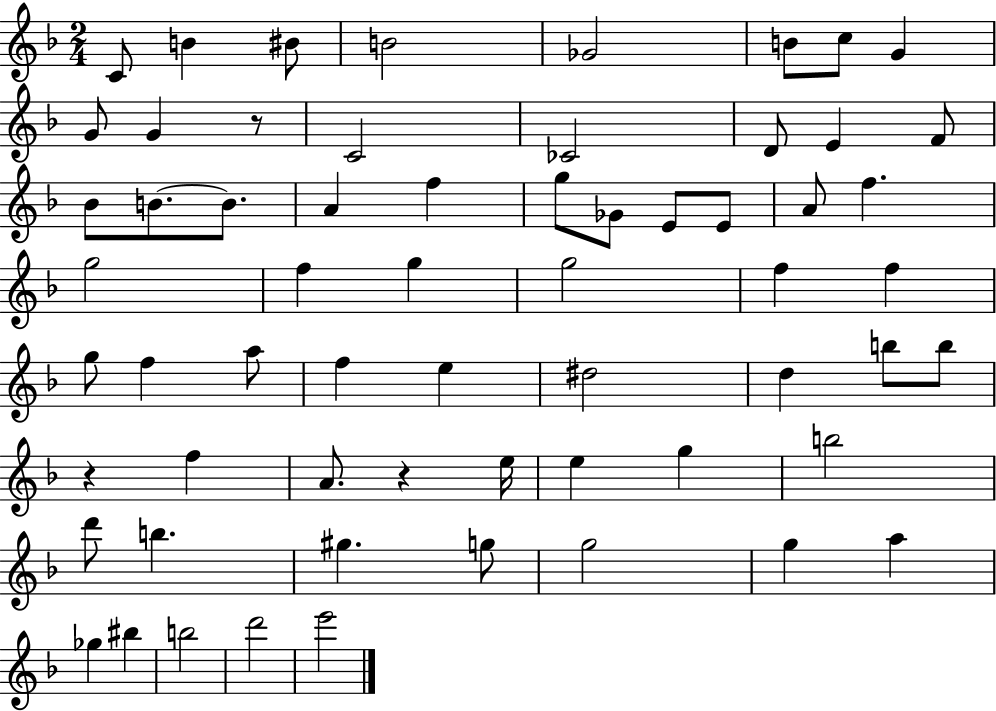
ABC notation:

X:1
T:
M:2/4
L:1/8
K:F
C =B2 ^B | =B4 | _G4 | =B c G2 |
G G2 z | C4 | _C4 | D E2 F |
B =B3/2- =B3/2 | A2 f2 | g _G E E | A f3 |
g4 | f2 g2 | g4 | f2 f2 |
g f2 a | f2 e2 | ^d4 | d2 =b =b |
z2 f2 | A3/2 z2 e/2 | e2 g2 | =b4 |
d' =b3 | ^g3 =g | g4 | g2 a2 |
_g2 ^b2 | =b4 | d'4 | e'4 |]